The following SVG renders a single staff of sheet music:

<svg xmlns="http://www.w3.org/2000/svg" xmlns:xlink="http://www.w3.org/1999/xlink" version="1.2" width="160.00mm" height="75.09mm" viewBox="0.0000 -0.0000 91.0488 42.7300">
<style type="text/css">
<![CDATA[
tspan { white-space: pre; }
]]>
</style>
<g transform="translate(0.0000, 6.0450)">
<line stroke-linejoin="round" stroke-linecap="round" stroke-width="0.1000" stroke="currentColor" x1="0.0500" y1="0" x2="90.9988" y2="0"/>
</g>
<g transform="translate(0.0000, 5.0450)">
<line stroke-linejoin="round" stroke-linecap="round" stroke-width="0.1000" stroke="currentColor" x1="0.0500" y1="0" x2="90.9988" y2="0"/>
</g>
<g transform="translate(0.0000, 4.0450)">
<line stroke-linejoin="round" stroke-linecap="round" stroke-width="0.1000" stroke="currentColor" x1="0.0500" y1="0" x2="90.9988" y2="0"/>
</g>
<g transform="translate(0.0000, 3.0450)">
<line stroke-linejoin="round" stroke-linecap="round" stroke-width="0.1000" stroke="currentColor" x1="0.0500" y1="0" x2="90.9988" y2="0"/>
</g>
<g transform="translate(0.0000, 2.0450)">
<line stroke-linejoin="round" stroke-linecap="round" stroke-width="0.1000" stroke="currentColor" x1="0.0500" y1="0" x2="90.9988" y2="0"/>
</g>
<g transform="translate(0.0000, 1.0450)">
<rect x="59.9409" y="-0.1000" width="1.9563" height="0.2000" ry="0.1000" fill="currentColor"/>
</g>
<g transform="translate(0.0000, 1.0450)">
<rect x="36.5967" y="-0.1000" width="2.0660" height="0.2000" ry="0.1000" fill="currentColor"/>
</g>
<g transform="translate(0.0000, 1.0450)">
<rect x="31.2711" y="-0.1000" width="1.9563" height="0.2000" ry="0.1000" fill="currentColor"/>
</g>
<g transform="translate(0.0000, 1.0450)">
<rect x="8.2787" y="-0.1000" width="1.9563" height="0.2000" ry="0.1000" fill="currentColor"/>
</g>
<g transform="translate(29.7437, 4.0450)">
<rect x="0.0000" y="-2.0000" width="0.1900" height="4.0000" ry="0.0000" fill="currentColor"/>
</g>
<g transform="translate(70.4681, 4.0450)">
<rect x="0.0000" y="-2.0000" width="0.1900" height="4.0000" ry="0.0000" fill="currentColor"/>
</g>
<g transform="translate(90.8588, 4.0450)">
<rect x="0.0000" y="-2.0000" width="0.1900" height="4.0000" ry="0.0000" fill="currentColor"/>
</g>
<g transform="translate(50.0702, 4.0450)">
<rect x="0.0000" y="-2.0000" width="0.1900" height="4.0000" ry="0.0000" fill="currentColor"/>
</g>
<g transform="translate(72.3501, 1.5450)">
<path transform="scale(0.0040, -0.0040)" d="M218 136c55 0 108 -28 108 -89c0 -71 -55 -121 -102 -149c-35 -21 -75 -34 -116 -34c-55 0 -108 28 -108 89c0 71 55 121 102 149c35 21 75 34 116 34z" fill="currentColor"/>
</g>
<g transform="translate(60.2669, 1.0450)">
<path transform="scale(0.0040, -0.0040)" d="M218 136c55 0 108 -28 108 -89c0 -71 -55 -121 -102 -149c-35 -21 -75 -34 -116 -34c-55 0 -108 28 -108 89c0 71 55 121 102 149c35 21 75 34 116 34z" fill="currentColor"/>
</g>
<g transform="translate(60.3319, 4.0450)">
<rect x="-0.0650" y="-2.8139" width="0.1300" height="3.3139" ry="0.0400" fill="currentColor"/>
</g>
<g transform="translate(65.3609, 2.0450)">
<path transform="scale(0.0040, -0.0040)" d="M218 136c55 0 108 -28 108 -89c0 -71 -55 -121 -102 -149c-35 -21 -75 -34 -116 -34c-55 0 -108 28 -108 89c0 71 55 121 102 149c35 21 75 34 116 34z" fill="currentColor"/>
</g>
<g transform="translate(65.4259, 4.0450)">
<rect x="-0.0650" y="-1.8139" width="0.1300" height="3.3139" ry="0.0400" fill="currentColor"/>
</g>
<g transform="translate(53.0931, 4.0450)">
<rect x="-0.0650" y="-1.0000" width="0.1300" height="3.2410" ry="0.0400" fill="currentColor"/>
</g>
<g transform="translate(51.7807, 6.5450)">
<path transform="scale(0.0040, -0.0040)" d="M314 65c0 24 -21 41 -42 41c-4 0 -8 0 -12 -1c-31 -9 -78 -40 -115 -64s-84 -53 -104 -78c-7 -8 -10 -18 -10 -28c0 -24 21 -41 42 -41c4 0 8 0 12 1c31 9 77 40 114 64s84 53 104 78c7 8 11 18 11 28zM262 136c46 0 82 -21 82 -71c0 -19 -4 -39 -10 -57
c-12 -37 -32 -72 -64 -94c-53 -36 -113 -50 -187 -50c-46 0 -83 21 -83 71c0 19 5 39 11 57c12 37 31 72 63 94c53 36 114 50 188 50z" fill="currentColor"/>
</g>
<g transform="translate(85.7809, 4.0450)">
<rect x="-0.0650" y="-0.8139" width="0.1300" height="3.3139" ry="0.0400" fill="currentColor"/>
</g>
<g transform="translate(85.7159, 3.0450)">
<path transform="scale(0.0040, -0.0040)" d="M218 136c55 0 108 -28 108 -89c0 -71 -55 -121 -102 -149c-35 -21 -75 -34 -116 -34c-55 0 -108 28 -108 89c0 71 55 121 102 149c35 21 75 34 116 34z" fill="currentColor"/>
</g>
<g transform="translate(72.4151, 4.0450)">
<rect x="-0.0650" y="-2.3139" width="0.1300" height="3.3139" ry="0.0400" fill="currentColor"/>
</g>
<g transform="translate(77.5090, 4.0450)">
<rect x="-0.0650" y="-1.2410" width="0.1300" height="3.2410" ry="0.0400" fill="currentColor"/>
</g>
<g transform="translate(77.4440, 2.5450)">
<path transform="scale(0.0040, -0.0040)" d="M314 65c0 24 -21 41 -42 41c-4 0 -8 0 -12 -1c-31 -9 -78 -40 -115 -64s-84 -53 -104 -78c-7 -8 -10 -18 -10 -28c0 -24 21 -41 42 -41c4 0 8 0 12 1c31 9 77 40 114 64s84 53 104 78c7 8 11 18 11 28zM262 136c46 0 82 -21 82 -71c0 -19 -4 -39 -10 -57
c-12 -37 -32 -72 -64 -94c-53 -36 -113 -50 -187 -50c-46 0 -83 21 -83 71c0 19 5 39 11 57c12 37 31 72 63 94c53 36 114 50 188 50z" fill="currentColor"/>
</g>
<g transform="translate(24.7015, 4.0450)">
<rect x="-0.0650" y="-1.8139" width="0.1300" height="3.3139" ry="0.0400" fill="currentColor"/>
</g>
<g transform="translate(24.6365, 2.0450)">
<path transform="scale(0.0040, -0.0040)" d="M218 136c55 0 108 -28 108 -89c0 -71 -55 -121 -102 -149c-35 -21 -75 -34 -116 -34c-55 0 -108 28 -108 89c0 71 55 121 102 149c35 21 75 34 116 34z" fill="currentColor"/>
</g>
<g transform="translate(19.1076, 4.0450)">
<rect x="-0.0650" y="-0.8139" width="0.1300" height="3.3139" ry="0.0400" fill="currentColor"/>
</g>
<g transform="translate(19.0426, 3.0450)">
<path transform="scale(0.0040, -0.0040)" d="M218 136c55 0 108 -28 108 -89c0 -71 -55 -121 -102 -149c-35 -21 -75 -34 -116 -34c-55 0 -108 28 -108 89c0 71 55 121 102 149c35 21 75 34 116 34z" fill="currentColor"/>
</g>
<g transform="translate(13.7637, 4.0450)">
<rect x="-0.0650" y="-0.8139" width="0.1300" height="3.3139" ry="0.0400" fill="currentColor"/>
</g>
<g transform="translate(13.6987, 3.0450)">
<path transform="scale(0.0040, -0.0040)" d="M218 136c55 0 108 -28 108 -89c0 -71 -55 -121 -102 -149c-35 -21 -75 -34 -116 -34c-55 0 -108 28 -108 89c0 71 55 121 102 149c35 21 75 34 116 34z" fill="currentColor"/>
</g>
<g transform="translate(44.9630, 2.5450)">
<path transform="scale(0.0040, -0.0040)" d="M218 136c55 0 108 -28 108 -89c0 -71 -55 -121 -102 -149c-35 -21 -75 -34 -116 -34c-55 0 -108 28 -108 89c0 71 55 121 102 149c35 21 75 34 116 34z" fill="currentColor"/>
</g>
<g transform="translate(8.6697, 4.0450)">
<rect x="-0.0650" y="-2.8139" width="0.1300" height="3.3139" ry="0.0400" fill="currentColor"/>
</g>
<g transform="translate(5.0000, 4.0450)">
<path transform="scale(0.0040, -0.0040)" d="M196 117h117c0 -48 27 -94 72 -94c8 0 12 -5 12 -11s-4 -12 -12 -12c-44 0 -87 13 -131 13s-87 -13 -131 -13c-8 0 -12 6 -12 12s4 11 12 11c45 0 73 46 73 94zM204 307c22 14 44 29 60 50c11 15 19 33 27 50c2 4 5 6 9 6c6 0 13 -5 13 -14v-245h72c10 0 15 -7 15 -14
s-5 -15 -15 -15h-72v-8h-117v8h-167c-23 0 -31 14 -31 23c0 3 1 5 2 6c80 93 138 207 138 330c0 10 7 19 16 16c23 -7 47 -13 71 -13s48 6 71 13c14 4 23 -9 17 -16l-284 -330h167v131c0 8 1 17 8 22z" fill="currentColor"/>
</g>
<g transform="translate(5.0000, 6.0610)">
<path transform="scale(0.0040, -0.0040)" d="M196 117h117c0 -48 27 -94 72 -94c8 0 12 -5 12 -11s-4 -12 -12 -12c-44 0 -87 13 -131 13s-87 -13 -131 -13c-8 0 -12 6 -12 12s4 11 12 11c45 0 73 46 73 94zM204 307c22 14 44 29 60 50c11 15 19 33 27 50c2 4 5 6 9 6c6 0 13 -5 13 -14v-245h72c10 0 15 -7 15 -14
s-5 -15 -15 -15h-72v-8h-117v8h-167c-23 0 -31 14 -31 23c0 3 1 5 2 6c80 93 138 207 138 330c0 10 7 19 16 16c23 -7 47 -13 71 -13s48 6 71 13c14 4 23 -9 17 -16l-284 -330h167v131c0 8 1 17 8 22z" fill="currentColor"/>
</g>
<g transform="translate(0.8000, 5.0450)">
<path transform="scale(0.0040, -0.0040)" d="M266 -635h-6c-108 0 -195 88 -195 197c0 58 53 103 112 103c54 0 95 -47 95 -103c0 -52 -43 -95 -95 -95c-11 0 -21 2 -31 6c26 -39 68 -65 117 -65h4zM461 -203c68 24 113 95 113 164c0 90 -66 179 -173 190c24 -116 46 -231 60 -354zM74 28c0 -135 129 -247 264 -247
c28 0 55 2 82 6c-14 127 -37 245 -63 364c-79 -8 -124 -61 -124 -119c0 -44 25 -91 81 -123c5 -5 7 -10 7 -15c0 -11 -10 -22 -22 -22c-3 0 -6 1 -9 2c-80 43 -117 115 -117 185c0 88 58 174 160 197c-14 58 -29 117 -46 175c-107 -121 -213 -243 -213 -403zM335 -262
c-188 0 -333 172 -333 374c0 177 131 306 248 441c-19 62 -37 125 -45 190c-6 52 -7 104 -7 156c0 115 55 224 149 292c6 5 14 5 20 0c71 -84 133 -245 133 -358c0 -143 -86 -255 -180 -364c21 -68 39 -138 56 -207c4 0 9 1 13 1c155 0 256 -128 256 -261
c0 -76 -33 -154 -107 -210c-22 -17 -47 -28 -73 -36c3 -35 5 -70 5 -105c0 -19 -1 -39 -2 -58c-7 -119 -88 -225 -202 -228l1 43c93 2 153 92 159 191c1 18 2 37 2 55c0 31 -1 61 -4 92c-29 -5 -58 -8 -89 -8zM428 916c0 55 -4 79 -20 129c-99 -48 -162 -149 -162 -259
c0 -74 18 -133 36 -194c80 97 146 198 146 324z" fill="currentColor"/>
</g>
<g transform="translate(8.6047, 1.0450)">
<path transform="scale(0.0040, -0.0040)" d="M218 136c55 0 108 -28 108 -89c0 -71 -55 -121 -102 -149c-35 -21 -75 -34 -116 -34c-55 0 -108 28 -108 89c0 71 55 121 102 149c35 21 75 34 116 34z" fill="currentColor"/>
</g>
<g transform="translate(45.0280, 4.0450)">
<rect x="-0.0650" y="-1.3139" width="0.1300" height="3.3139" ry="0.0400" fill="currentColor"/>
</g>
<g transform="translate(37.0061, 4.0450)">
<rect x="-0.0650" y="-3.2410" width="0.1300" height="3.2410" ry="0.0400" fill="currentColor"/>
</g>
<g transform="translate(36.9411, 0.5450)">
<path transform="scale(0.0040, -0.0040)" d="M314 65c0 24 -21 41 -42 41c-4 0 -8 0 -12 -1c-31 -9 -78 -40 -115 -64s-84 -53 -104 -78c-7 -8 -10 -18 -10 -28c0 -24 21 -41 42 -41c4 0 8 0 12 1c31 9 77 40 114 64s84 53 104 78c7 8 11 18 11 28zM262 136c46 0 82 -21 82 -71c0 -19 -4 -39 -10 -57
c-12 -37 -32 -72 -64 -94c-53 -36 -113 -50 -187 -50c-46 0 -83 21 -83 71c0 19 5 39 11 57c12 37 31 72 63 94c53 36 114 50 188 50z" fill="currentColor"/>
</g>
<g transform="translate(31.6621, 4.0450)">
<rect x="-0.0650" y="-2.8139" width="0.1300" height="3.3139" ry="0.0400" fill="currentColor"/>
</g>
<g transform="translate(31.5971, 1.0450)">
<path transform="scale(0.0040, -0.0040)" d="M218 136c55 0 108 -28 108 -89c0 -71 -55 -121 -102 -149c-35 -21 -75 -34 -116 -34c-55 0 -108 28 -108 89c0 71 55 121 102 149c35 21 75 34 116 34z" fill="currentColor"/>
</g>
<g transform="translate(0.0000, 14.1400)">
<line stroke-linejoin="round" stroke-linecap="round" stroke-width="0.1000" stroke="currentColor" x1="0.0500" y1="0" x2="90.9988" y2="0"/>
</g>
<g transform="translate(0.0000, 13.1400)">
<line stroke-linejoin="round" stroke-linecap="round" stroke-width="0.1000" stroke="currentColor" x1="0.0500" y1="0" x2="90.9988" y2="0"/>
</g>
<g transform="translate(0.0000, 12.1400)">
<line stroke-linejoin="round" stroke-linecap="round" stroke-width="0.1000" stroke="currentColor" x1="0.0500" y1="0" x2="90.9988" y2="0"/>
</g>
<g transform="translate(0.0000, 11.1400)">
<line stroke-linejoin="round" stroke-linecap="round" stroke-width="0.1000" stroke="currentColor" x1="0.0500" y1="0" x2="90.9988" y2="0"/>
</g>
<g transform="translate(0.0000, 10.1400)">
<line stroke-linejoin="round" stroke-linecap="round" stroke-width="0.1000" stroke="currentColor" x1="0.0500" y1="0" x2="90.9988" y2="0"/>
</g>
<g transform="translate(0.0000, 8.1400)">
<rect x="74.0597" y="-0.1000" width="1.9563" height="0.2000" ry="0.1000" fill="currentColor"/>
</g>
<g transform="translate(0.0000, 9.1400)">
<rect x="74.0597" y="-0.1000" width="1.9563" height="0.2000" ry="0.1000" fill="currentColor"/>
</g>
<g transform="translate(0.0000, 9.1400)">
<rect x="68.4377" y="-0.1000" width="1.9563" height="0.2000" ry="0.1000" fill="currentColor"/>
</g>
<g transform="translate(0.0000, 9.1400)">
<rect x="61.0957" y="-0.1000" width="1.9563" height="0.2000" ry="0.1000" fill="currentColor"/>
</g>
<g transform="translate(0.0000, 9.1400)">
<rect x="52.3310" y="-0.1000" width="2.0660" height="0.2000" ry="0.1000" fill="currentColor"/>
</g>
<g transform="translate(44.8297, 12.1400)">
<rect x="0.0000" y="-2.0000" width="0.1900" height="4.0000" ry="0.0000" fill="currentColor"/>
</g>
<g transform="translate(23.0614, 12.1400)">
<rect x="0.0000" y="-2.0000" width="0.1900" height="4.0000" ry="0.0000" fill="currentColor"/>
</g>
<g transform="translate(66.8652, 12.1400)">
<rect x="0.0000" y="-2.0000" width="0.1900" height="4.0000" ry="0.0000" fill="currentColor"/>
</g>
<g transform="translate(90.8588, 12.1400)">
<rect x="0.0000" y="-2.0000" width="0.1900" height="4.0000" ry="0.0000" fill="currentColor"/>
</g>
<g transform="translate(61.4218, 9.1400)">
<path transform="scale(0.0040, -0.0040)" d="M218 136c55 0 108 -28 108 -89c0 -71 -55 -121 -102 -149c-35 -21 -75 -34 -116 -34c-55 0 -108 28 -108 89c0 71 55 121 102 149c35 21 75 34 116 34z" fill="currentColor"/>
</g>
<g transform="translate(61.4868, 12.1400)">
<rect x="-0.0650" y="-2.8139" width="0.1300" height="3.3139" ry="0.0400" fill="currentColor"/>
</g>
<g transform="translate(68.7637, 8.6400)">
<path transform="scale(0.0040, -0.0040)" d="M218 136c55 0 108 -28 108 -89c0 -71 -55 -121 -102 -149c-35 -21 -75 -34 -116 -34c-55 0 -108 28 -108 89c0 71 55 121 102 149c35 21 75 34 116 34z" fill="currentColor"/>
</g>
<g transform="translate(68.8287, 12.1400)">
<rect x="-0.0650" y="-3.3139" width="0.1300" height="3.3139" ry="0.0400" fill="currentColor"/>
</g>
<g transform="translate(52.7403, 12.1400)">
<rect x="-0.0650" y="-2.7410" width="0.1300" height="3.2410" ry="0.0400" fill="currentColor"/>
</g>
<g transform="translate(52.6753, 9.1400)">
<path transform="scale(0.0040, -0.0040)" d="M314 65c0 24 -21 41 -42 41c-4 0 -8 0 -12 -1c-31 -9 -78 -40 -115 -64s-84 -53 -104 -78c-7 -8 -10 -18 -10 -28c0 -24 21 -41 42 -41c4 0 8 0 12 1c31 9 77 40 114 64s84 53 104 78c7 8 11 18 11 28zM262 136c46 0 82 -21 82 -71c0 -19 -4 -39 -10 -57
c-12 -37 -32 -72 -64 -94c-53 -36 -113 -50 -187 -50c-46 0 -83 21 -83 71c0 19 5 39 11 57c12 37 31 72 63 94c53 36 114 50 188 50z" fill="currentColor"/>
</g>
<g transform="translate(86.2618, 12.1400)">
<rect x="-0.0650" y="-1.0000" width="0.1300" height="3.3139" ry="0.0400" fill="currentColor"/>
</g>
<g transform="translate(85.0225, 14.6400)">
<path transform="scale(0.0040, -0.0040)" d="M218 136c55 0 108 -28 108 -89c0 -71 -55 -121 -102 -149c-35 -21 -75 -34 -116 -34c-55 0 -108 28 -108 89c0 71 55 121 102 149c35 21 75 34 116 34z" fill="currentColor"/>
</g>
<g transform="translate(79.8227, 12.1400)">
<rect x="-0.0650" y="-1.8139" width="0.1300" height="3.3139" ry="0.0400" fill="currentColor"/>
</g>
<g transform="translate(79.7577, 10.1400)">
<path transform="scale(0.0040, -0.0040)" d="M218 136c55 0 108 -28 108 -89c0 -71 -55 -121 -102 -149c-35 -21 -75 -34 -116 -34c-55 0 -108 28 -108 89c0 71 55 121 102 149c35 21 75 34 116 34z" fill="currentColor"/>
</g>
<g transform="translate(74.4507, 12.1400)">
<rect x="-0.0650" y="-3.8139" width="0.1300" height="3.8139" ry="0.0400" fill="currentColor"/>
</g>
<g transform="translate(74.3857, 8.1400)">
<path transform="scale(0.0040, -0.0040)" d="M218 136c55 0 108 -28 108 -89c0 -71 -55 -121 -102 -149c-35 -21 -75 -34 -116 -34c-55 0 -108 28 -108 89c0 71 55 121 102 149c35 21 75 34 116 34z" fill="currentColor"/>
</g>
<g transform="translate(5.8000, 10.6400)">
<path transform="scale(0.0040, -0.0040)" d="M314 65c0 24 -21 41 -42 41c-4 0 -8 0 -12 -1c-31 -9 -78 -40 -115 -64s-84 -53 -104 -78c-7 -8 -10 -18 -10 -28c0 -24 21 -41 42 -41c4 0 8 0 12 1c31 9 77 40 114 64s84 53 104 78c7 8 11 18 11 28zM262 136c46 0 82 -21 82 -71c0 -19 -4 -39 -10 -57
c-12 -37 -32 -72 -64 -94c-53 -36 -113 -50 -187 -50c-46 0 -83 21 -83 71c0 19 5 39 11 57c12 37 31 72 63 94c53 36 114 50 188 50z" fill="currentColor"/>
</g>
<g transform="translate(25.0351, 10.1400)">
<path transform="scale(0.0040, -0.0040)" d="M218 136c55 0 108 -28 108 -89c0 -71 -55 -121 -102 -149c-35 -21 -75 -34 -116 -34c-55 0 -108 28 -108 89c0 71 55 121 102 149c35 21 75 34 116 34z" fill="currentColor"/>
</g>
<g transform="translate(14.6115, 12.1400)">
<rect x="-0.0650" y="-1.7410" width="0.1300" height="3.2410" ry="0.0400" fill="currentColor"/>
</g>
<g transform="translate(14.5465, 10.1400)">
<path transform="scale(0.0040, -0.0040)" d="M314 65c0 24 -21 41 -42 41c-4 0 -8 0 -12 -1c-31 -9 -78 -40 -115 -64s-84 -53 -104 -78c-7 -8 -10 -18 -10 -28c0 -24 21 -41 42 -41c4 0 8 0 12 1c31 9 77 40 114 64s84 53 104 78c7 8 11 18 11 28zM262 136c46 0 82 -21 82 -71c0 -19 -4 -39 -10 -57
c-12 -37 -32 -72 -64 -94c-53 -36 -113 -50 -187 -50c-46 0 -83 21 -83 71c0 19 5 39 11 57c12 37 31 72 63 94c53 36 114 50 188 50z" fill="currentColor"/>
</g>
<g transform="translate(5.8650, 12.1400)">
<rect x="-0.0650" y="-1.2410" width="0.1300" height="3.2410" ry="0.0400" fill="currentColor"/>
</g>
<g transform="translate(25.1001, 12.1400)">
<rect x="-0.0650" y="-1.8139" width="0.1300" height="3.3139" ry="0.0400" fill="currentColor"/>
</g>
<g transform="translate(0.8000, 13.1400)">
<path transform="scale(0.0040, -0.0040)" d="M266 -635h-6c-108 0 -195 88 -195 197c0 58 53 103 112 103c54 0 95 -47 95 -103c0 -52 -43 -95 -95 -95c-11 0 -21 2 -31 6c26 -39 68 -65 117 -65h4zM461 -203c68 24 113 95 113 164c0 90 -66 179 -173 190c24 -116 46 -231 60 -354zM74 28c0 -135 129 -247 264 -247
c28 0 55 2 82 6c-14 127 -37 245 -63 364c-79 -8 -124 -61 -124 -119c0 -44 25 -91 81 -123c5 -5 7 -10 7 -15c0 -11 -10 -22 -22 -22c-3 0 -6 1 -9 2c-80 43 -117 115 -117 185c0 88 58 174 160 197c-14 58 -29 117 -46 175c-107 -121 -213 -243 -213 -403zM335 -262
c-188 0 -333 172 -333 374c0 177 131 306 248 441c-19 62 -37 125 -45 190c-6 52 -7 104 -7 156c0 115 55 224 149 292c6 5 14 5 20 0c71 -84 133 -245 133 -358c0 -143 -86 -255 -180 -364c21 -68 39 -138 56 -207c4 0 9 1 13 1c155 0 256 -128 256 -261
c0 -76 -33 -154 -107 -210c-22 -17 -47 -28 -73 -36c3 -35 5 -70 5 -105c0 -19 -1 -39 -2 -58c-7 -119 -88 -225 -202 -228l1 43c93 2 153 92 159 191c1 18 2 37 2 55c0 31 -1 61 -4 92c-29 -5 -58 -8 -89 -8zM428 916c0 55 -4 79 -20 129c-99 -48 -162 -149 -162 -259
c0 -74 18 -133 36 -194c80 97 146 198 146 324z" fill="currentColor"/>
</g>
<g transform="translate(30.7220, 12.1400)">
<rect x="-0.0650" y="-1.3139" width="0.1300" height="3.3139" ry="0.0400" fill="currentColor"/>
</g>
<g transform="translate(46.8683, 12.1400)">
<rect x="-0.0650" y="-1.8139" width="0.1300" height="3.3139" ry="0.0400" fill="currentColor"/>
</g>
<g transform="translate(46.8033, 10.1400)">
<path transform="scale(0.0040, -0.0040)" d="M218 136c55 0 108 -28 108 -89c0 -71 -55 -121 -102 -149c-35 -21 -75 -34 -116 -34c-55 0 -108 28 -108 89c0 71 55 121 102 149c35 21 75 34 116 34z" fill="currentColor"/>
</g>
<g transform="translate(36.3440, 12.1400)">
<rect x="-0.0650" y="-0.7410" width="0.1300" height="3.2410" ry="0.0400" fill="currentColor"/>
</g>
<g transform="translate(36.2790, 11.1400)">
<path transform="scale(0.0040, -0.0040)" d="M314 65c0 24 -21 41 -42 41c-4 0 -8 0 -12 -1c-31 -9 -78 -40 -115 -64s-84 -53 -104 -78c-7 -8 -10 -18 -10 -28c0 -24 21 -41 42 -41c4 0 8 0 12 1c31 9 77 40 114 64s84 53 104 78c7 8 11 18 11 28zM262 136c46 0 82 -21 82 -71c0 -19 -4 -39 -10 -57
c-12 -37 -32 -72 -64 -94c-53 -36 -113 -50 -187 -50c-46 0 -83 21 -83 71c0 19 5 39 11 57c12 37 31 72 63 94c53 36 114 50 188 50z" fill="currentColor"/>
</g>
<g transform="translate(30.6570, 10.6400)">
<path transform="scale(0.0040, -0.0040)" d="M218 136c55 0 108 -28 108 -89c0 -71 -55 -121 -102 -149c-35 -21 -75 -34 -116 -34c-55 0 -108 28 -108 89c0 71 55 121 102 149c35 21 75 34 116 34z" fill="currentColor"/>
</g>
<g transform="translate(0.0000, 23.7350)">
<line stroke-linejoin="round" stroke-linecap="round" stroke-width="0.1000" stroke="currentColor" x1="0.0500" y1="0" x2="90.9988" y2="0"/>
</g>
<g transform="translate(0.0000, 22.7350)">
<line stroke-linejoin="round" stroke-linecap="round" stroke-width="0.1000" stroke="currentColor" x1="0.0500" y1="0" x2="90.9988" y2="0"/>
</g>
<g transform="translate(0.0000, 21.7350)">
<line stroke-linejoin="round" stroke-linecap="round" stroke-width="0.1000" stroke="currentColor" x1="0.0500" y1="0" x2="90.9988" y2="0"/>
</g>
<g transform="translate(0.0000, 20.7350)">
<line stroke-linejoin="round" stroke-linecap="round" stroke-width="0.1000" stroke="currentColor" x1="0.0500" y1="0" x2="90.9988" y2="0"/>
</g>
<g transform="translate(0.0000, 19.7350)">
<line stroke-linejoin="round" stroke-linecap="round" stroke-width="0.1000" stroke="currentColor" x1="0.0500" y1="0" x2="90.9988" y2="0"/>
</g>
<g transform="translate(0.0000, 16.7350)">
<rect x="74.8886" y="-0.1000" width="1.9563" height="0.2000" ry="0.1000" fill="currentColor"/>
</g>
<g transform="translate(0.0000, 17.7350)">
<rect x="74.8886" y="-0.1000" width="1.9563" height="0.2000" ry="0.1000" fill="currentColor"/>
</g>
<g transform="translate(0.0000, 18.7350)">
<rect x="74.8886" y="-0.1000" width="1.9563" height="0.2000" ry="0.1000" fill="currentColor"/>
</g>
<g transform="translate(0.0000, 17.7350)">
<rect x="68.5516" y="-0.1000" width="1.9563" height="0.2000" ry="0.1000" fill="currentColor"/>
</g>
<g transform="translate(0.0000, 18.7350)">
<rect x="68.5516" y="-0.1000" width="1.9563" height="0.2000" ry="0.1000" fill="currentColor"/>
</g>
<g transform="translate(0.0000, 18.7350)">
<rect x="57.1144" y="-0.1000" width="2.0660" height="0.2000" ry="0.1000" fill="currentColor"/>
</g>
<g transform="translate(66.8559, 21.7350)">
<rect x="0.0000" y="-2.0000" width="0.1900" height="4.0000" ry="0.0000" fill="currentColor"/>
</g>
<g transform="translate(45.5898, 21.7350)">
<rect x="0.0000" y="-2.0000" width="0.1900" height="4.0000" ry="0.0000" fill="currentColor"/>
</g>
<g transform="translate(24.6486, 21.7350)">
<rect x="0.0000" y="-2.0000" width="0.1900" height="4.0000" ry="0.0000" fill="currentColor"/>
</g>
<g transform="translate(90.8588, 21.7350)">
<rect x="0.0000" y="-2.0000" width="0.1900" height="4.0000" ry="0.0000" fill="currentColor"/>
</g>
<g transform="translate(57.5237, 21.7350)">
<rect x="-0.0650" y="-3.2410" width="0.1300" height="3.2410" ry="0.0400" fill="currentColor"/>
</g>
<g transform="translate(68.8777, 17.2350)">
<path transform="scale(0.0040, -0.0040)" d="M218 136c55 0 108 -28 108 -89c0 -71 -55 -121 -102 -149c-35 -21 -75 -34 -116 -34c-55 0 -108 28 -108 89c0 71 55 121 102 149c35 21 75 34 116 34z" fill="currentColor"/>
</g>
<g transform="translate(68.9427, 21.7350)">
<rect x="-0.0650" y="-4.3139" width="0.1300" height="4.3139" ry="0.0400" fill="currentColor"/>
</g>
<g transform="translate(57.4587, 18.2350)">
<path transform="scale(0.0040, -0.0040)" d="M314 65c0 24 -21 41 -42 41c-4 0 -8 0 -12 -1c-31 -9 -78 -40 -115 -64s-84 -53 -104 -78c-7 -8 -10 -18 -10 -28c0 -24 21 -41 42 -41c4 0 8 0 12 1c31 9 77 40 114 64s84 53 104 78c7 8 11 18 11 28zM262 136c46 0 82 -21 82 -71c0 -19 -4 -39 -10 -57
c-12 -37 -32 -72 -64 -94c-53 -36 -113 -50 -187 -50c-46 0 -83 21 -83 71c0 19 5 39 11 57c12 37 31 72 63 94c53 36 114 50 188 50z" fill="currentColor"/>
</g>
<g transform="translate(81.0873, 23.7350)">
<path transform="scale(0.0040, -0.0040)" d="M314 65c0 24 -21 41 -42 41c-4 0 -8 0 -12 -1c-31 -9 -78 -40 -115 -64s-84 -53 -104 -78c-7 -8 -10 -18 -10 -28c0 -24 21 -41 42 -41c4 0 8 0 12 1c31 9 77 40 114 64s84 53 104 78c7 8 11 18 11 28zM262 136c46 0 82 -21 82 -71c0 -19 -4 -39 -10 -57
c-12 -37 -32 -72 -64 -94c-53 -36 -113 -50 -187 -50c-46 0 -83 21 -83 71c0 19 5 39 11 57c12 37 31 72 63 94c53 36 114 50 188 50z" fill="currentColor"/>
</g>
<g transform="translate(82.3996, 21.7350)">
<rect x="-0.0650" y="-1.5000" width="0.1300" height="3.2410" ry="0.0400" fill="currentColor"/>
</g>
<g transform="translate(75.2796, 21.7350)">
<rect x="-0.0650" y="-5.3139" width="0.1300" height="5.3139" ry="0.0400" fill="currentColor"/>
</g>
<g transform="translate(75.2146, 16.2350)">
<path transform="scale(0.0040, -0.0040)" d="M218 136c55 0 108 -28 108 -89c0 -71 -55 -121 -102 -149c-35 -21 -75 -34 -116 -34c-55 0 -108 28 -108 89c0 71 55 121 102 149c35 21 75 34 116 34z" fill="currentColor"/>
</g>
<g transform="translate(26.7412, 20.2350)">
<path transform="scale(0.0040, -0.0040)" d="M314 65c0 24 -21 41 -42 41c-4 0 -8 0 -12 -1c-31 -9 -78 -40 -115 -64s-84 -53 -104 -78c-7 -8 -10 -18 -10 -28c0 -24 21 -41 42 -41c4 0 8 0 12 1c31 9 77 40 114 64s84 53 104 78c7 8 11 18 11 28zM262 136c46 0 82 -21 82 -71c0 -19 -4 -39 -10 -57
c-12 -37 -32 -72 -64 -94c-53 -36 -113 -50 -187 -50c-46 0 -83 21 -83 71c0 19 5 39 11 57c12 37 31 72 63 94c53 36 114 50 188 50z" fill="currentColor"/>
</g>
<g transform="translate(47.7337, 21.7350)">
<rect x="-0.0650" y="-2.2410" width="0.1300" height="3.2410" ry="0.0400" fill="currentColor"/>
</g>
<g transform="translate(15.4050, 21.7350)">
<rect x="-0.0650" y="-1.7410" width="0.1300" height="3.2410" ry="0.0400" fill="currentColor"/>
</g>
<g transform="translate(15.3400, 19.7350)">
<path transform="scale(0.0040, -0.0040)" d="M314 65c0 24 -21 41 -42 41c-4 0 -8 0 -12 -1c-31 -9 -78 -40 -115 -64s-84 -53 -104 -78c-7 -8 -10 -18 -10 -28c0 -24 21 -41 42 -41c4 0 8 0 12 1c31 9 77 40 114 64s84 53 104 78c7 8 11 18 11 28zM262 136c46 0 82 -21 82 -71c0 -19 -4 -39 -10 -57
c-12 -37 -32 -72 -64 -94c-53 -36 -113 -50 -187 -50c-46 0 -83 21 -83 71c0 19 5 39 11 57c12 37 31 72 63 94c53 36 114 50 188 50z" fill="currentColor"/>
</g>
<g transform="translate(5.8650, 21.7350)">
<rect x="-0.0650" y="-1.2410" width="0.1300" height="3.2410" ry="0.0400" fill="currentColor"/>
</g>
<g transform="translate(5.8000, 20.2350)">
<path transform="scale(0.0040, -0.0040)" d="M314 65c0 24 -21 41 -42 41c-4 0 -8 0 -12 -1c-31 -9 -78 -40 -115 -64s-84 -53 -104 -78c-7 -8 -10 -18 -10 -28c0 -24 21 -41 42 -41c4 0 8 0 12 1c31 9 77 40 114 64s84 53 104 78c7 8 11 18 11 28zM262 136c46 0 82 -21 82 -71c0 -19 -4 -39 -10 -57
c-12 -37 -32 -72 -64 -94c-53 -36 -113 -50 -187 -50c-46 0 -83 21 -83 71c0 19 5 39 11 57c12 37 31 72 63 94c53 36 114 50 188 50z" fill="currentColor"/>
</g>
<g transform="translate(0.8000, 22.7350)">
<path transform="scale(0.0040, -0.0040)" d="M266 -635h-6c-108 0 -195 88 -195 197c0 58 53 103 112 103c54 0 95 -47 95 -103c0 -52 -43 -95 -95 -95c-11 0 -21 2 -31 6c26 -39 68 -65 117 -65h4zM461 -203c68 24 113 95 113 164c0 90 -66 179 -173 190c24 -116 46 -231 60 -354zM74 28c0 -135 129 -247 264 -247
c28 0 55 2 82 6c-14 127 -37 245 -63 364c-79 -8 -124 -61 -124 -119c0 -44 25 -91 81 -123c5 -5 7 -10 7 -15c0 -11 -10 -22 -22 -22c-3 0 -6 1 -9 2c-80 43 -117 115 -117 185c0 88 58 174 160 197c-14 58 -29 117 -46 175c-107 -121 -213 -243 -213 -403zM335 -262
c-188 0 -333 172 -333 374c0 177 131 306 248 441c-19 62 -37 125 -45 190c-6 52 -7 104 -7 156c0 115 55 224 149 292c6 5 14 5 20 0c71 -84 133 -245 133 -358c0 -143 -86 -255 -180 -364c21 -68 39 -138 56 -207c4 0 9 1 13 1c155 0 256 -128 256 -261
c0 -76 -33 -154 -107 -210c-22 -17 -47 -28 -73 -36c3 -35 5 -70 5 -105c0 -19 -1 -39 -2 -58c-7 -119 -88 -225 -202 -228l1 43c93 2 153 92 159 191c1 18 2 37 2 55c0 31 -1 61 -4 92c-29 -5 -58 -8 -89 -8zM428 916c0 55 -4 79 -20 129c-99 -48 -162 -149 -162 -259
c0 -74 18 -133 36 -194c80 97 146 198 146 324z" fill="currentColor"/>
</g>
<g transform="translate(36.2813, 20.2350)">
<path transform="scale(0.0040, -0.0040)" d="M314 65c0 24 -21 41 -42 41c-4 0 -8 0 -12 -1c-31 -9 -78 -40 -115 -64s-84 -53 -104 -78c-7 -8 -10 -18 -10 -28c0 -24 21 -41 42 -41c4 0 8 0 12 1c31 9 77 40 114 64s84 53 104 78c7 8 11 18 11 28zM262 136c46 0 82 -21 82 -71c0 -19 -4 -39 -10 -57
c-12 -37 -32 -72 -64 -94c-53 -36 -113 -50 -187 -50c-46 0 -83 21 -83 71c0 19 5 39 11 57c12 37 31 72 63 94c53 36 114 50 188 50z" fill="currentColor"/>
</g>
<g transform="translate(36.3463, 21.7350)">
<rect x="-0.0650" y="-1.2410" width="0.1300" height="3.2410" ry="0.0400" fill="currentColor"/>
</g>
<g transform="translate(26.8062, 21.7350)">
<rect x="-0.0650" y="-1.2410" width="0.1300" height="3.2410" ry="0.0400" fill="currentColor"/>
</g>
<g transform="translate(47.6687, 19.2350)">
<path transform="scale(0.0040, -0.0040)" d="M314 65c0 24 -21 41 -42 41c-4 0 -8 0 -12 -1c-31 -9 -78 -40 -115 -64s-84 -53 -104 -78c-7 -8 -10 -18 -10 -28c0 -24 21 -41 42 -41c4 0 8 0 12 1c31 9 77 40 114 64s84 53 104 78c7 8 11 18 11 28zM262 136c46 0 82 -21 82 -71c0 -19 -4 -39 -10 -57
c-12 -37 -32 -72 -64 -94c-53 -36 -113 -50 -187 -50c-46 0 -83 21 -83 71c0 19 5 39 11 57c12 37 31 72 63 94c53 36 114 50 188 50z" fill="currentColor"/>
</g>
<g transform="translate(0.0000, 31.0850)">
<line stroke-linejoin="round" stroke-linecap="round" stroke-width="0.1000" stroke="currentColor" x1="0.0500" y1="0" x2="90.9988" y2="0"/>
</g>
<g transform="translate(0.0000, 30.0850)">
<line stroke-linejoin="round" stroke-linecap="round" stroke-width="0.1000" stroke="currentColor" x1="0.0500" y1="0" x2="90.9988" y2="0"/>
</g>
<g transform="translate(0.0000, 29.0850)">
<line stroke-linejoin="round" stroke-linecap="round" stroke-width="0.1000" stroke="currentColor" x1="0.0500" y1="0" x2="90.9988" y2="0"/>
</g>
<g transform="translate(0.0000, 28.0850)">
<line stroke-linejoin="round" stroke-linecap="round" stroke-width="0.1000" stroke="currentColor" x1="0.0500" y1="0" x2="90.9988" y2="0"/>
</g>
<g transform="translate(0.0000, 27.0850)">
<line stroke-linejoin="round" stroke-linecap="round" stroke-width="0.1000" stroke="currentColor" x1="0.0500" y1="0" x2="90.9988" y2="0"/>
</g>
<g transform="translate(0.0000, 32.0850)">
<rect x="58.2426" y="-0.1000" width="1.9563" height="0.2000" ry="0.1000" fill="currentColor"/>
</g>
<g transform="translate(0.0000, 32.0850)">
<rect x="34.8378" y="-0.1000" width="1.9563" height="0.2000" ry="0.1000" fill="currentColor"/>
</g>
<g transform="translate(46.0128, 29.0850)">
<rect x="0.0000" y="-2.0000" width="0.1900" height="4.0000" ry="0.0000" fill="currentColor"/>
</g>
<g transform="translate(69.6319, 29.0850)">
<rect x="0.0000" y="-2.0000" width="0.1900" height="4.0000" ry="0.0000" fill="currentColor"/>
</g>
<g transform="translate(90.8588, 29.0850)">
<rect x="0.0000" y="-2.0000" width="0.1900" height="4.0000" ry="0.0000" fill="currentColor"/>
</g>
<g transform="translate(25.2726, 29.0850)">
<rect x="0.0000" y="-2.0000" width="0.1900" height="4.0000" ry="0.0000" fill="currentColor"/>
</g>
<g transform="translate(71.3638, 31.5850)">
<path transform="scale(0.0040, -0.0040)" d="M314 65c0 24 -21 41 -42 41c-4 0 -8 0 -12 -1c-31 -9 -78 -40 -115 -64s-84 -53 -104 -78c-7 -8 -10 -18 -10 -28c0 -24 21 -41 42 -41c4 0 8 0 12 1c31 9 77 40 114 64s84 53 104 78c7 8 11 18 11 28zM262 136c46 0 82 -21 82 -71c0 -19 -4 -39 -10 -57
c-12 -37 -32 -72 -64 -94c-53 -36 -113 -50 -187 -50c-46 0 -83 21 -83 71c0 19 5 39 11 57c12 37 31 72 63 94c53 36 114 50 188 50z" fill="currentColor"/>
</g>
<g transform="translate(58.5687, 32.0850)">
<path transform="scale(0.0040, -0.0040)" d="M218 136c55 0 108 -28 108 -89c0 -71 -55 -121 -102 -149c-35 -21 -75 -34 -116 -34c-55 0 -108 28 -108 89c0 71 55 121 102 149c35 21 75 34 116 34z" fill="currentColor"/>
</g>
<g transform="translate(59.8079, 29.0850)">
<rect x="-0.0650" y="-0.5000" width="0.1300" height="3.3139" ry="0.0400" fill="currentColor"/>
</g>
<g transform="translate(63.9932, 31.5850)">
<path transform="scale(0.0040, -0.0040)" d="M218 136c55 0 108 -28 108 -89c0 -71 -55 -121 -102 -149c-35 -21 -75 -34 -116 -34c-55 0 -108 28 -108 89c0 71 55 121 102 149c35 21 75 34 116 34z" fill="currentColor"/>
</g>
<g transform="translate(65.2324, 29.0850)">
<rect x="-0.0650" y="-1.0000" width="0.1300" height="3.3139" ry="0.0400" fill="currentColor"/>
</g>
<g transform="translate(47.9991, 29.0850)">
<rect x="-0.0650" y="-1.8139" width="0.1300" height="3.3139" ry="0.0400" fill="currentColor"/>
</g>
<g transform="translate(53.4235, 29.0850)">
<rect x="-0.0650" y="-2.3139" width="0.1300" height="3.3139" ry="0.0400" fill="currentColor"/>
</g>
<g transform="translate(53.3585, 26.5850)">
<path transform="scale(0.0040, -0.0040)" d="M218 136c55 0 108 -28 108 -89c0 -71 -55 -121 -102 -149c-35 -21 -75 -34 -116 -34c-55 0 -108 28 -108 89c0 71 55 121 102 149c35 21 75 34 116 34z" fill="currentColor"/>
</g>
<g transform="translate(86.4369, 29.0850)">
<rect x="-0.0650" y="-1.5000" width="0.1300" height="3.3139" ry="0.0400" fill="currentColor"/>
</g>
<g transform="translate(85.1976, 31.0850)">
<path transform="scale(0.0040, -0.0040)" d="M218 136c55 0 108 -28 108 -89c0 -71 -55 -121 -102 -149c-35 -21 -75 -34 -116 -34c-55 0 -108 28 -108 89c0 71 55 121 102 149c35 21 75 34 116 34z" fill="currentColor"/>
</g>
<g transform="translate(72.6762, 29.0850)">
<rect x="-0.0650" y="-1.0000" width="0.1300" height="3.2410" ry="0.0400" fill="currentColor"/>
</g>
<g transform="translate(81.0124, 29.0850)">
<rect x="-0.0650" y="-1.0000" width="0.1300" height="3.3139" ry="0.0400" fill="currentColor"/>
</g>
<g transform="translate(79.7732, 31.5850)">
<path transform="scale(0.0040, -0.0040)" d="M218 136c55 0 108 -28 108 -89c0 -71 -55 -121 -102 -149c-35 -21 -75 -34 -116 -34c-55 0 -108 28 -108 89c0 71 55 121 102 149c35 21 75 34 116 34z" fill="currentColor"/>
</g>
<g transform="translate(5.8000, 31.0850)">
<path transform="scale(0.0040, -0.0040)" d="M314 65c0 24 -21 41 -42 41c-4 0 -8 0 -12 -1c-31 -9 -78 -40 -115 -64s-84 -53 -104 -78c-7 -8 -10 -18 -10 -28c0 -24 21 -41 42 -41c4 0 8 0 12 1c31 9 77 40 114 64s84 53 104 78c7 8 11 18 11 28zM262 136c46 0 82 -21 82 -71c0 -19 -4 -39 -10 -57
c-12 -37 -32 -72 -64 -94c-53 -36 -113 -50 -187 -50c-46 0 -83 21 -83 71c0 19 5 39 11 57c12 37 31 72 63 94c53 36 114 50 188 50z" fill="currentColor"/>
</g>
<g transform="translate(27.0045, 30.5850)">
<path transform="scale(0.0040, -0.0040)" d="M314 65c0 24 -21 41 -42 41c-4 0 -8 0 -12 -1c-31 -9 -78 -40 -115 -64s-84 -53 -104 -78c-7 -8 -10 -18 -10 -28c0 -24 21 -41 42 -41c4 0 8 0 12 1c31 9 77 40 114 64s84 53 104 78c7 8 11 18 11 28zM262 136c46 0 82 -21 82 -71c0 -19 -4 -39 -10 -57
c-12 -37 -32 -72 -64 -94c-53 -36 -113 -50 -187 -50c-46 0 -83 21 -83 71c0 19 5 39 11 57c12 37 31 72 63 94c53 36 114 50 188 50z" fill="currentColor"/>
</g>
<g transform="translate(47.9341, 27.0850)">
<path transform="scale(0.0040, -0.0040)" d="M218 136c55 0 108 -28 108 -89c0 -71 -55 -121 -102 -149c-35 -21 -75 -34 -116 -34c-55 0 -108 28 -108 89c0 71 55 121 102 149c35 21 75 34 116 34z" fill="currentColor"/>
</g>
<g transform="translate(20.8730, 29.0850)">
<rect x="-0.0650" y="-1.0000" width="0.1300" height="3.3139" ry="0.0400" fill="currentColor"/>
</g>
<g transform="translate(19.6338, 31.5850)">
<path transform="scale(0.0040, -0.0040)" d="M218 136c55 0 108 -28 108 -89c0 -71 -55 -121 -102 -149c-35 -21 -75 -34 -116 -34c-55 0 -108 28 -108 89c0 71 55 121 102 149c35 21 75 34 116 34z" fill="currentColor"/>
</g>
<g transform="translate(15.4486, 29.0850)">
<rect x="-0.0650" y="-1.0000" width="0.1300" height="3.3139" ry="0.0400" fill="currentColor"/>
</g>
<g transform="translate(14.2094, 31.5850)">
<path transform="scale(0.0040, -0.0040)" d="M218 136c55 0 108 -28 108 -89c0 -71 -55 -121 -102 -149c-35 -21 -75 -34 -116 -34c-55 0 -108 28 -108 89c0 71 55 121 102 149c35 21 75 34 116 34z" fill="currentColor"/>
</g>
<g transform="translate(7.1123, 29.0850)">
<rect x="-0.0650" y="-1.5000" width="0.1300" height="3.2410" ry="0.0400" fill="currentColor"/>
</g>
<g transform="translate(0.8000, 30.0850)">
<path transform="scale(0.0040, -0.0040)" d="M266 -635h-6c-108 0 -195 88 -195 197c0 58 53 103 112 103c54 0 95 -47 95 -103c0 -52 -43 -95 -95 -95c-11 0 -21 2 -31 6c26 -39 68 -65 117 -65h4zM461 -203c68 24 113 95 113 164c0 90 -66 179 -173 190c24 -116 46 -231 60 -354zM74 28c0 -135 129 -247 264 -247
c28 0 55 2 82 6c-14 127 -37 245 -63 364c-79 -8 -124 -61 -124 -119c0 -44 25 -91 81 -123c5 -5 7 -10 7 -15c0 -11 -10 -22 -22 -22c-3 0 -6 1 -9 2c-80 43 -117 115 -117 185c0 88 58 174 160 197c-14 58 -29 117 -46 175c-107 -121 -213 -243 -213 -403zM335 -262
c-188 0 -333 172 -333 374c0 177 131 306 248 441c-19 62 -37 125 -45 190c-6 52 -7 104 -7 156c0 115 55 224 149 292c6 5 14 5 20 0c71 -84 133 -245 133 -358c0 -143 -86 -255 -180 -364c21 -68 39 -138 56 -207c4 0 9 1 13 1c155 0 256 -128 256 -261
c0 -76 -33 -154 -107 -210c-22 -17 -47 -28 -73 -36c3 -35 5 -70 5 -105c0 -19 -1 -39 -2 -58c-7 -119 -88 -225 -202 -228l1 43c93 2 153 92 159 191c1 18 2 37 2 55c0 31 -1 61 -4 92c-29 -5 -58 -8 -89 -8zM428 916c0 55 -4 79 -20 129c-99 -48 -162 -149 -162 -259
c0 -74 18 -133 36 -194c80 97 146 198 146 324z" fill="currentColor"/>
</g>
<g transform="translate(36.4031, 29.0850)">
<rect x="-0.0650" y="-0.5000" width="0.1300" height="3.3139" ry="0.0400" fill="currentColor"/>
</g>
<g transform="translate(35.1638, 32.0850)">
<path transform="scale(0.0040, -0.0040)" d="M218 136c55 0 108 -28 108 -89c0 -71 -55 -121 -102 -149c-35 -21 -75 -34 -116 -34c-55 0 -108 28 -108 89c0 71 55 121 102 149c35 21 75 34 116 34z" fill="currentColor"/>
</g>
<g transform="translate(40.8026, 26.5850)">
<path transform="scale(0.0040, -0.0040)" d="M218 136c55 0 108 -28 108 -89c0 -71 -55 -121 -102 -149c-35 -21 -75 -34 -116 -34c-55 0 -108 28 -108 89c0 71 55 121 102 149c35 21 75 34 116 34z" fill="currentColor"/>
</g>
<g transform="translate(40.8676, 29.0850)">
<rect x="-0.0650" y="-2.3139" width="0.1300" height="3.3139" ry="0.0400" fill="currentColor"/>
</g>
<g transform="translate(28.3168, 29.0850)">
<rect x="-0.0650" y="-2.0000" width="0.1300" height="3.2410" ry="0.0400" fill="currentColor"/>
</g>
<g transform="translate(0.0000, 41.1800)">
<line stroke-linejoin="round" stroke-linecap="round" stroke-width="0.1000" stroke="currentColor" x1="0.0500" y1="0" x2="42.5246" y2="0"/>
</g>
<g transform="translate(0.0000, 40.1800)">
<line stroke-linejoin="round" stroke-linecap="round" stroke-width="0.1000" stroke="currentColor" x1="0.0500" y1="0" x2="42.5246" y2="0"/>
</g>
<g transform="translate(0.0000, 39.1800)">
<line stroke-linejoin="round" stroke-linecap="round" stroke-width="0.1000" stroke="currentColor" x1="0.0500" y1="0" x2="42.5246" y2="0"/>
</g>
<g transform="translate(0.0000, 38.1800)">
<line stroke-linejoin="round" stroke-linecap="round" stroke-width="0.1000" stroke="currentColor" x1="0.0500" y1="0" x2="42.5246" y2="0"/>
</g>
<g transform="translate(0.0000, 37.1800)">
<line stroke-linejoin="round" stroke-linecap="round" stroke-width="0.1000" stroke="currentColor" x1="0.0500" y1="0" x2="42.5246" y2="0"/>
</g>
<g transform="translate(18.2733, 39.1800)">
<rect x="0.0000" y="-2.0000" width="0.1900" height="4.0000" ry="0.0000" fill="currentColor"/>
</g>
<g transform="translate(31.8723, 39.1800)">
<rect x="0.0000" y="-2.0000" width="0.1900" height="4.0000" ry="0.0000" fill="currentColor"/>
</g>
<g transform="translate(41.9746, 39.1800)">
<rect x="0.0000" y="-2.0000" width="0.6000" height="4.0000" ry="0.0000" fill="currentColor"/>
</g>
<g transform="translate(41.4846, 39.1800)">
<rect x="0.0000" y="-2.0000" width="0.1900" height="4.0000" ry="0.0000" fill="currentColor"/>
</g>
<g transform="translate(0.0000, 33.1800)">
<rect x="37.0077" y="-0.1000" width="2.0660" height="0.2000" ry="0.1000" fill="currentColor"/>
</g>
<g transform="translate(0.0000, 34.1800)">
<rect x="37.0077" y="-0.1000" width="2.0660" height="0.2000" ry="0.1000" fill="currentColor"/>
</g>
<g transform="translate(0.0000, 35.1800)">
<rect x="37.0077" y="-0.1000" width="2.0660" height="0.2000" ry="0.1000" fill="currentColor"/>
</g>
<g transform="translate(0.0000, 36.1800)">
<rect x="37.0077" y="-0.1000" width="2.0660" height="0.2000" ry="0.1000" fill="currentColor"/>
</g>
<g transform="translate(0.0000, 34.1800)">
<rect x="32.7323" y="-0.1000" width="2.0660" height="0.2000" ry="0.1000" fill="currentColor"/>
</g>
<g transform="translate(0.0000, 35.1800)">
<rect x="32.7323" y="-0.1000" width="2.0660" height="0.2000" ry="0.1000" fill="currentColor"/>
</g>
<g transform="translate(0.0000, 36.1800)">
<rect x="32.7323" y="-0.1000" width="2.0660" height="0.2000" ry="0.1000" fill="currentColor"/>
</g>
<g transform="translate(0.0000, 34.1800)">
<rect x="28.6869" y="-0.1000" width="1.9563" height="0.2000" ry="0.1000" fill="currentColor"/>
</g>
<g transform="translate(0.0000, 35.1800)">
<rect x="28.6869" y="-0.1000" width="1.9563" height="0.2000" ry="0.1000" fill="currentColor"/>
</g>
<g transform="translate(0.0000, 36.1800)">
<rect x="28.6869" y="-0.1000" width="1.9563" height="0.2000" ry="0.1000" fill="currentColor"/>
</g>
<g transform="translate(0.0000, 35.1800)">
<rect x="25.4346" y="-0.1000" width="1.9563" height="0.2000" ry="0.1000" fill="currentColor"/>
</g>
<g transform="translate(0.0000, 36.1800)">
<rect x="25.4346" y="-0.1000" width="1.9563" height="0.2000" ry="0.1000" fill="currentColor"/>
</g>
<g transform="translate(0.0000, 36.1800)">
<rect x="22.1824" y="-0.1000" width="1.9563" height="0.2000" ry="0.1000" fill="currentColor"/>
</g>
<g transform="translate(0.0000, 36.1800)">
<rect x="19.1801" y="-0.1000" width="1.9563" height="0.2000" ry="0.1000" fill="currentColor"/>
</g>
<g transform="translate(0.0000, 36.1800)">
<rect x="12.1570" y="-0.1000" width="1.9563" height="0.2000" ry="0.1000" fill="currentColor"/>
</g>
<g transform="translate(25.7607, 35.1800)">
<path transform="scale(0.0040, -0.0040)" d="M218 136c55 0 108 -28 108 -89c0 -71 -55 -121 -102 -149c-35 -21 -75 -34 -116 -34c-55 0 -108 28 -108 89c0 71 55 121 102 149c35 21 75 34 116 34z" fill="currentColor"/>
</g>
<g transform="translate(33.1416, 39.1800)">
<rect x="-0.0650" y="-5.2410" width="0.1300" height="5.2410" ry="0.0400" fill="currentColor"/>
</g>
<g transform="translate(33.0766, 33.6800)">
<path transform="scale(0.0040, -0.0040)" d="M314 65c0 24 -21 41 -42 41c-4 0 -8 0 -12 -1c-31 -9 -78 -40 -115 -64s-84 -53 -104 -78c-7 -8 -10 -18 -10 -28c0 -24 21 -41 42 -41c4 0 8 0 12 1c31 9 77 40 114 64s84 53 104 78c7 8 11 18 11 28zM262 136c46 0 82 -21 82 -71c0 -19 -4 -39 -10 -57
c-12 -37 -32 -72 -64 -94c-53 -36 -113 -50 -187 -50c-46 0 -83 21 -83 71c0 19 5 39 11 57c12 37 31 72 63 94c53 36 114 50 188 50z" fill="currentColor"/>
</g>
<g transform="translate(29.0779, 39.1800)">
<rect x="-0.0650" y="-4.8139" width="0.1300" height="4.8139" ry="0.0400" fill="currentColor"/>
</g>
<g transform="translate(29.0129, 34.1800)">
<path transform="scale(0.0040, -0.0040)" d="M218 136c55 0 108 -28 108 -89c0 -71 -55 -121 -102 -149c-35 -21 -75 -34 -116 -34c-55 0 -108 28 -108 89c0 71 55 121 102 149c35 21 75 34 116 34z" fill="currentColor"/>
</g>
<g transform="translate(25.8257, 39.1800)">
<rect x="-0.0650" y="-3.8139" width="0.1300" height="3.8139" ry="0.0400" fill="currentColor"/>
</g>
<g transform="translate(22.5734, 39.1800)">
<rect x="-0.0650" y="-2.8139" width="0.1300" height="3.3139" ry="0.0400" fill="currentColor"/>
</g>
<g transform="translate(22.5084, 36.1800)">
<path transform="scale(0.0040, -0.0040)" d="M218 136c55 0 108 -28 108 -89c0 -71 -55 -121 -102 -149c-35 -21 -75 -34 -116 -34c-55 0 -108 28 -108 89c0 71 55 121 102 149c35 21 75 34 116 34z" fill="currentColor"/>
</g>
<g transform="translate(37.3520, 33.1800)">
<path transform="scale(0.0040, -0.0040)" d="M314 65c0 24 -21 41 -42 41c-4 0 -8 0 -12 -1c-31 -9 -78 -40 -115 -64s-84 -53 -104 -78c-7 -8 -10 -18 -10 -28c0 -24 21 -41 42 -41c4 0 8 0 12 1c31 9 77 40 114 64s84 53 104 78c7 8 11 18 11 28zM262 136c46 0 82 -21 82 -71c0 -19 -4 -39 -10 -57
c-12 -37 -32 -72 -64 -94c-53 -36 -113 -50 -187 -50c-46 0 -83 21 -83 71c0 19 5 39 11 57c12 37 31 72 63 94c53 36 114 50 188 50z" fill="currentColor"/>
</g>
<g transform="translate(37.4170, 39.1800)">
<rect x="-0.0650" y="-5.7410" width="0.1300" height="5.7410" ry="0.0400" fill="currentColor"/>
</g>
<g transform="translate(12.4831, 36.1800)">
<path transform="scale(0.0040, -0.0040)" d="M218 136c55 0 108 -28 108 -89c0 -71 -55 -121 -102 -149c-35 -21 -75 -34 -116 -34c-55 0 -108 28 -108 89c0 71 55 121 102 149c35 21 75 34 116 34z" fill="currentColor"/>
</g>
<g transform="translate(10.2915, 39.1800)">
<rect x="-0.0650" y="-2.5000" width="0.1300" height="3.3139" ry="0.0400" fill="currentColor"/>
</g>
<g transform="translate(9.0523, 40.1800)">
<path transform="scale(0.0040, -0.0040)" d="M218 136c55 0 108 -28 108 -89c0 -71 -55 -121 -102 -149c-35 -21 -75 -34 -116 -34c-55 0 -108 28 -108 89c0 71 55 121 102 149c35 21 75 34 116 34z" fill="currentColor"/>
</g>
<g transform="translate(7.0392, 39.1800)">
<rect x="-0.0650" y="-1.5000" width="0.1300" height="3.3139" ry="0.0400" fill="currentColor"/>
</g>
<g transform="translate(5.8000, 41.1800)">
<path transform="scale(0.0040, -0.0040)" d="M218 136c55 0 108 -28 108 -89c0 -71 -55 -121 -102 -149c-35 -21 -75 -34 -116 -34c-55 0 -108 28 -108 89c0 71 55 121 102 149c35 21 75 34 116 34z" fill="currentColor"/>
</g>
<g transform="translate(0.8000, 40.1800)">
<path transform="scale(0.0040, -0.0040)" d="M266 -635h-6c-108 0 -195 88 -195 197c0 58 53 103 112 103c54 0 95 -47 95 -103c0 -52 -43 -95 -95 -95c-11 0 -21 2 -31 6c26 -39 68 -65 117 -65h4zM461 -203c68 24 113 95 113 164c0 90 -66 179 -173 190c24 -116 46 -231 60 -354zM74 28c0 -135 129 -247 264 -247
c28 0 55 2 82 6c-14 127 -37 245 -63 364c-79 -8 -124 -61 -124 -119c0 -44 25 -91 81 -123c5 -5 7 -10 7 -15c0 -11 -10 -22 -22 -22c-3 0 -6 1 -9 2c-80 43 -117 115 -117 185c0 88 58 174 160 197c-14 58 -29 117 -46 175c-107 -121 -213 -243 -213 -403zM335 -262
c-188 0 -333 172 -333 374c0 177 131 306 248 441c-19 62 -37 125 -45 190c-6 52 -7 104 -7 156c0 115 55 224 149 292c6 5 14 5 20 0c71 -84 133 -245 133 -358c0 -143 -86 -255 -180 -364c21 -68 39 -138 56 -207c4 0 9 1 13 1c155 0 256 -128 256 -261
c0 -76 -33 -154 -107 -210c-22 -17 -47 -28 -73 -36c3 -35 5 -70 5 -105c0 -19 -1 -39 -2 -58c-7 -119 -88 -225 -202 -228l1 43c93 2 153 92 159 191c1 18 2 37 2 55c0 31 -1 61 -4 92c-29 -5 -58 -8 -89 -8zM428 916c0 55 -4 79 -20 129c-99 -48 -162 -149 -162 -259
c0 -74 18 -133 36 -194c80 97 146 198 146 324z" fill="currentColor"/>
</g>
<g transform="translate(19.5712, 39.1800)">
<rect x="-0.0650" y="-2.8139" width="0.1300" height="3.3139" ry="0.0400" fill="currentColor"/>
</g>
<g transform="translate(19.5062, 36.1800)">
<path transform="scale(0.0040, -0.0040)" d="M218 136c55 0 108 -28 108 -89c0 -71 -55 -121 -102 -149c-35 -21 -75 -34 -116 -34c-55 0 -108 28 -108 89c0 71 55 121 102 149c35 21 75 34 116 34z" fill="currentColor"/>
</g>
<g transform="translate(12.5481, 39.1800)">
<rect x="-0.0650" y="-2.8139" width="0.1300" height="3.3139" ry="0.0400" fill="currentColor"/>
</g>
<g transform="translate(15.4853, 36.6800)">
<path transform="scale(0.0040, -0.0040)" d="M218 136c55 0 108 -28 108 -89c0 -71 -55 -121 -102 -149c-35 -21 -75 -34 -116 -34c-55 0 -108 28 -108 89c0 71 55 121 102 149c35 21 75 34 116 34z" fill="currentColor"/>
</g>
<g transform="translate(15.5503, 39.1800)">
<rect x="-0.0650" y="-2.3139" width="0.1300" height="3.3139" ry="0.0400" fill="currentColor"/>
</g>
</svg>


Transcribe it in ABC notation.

X:1
T:
M:4/4
L:1/8
K:C
a2 d2 d2 f2 | a2 b4 e2 | D4 a2 f2 | g2 e4 d2 |
e4 f4 | f2 e2 d4 | f2 a4 a2 | b2 c'2 f2 D2 |
e4 f4 | e4 e4 | g4 b4 | d'2 f'2 E4 |
E4 D2 D2 | F4 C2 g2 | f2 g2 C2 D2 | D4 D2 E2 |
E2 G2 a2 g2 | a2 a2 c'2 e'2 | f'4 g'4 |]